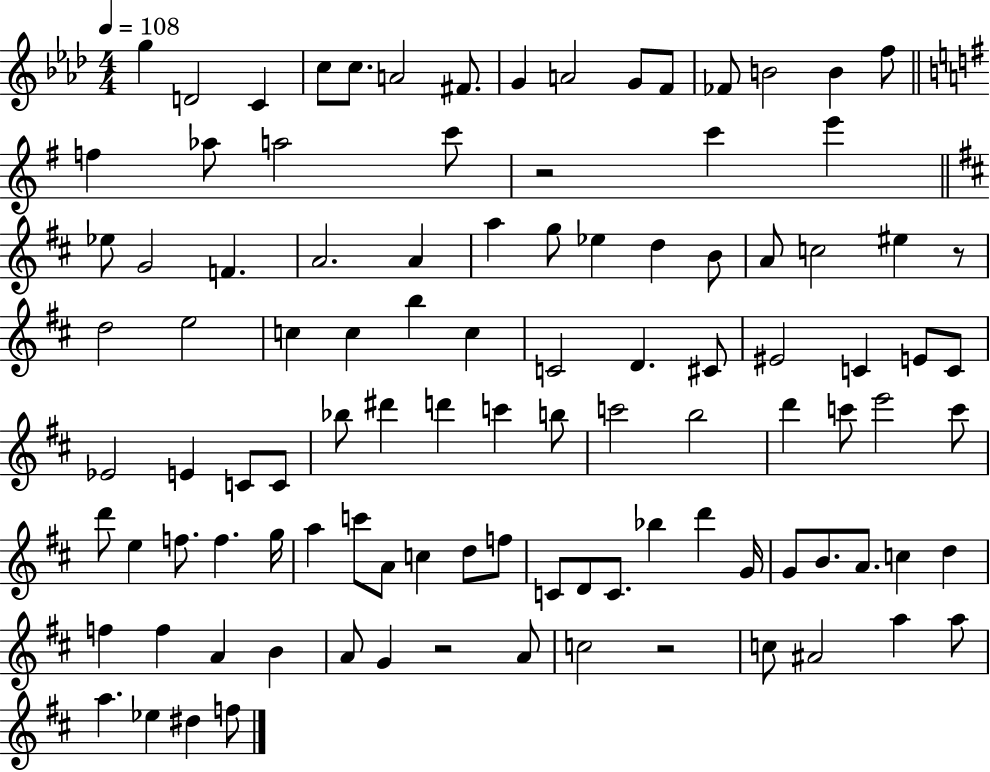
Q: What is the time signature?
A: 4/4